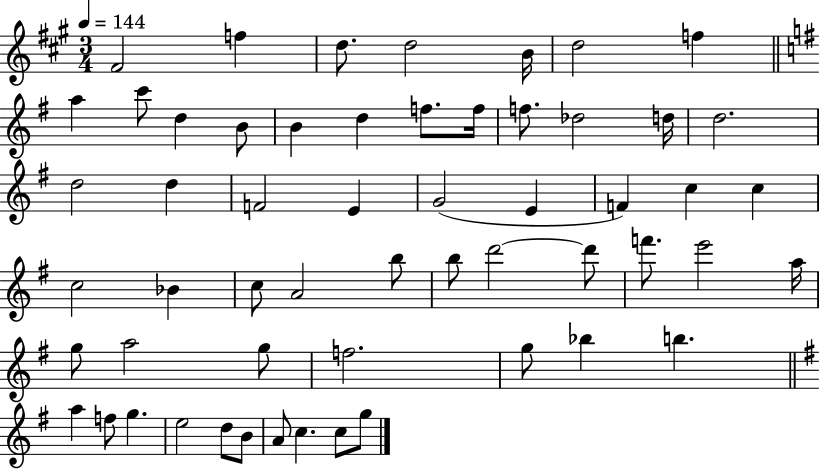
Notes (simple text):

F#4/h F5/q D5/e. D5/h B4/s D5/h F5/q A5/q C6/e D5/q B4/e B4/q D5/q F5/e. F5/s F5/e. Db5/h D5/s D5/h. D5/h D5/q F4/h E4/q G4/h E4/q F4/q C5/q C5/q C5/h Bb4/q C5/e A4/h B5/e B5/e D6/h D6/e F6/e. E6/h A5/s G5/e A5/h G5/e F5/h. G5/e Bb5/q B5/q. A5/q F5/e G5/q. E5/h D5/e B4/e A4/e C5/q. C5/e G5/e